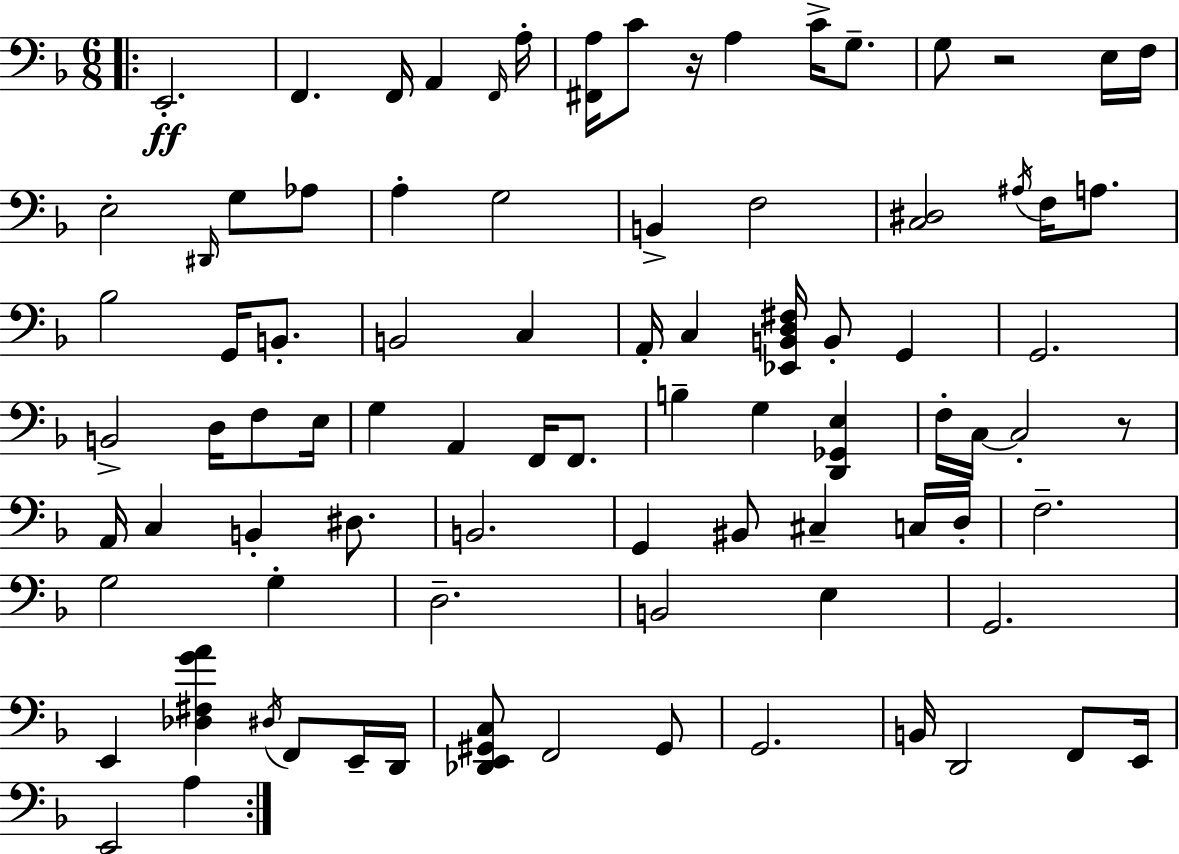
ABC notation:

X:1
T:
M:6/8
L:1/8
K:Dm clef=bass
|: !ff!.E,,6 | F,,3 F,,/2 A,,2 {F,,/2} .A,/2 | [^F,,A,]/2 C z/2 A,2 !accent!C/2 !tenuto!G,3/2 | G, z4 E,/2 F,/2 |
.E,4 {^D,,/2} G, _A, | .A,2 G,4 | !accent!=B,,2 F,4 | [C,^D,]4 {/^A,/2} F,/2 =A,3/2 |
B,4 G,,/2 .=B,,3/2 | =B,,4 C,2 | .A,,/2 C,2 [_E,,=B,,D,^F,]/2 .=B,, G,,2 | G,,6 |
!accent!=B,,4 D,/2 F, E,/2 | G,2 A,,2 F,,/2 F,,3/2 | !tenuto!=B,2 G,2 [D,,_G,,E,]2 | .F,/2 C,/2- .C,4 z |
A,,/2 C,2 .=B,,2 ^D,3/2 | =B,,6 | G,,2 ^B,, !tenuto!^C,2 =C,/2 .D,/2 | !tenuto!F,6 |
G,4 .G,2 | !tenuto!D,6 | =B,,4 E,2 | G,,6 |
E,,2 [_D,^F,GA]2 {/^D,/2} =F,, !tenuto!E,,/2 =D,,/2 | [_D,,E,,^G,,C,] F,,4 ^G,, | G,,6 | =B,,/2 D,,4 F,, E,,/2 |
E,,4 A,2 :|